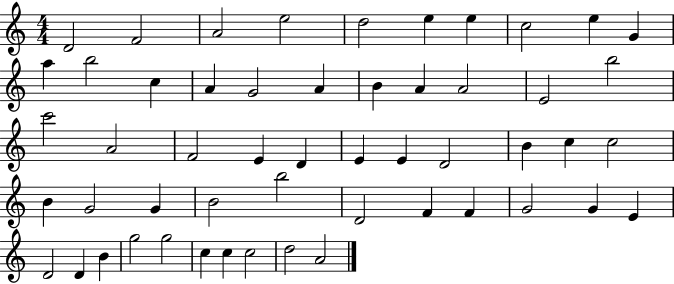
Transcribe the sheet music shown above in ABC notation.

X:1
T:
M:4/4
L:1/8
K:C
D4 F4 | A4 e4 | d4 e2 e2 | c4 e2 G2 |
a2 b4 c2 | A2 G4 A2 | B2 A2 A4 | E4 b4 |
c'4 A4 | F4 E2 D2 | E2 E2 D4 | B2 c2 c4 |
B2 G4 G2 | B4 b4 | D4 F2 F2 | G4 G2 E2 |
D4 D2 B2 | g4 g4 | c2 c2 c4 | d4 A4 |]